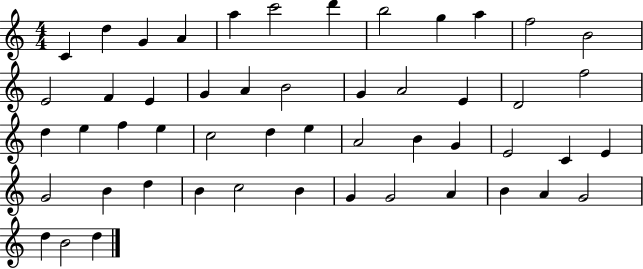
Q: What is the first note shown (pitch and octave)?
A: C4